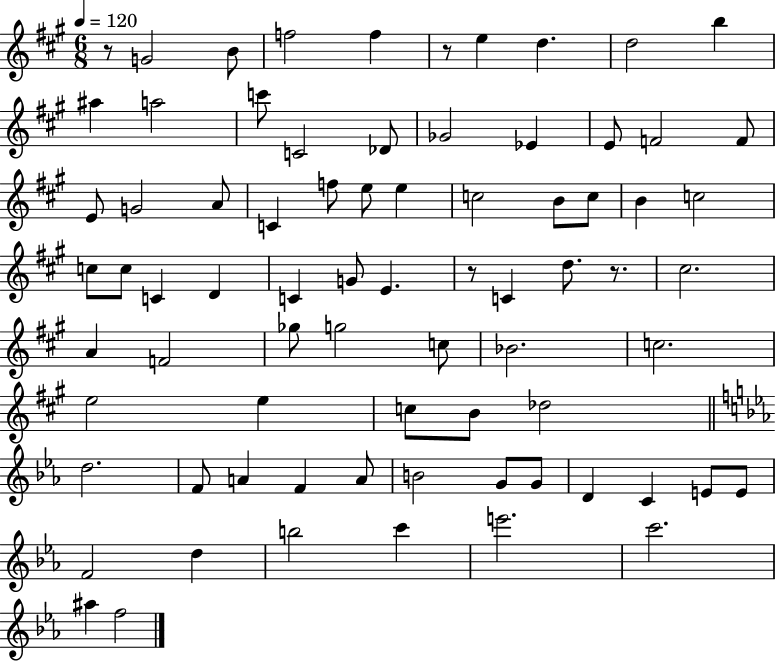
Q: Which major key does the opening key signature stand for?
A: A major